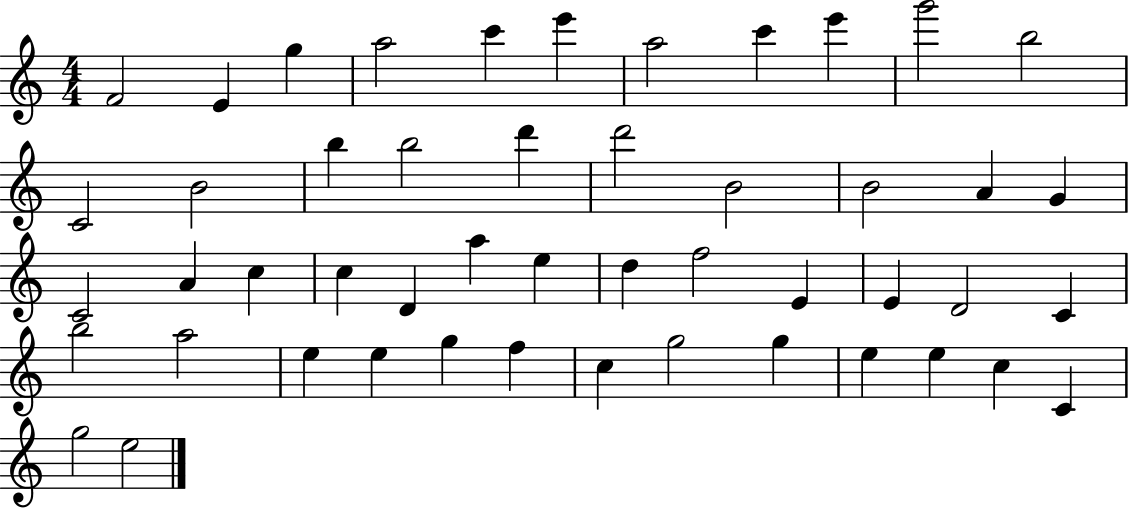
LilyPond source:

{
  \clef treble
  \numericTimeSignature
  \time 4/4
  \key c \major
  f'2 e'4 g''4 | a''2 c'''4 e'''4 | a''2 c'''4 e'''4 | g'''2 b''2 | \break c'2 b'2 | b''4 b''2 d'''4 | d'''2 b'2 | b'2 a'4 g'4 | \break c'2 a'4 c''4 | c''4 d'4 a''4 e''4 | d''4 f''2 e'4 | e'4 d'2 c'4 | \break b''2 a''2 | e''4 e''4 g''4 f''4 | c''4 g''2 g''4 | e''4 e''4 c''4 c'4 | \break g''2 e''2 | \bar "|."
}